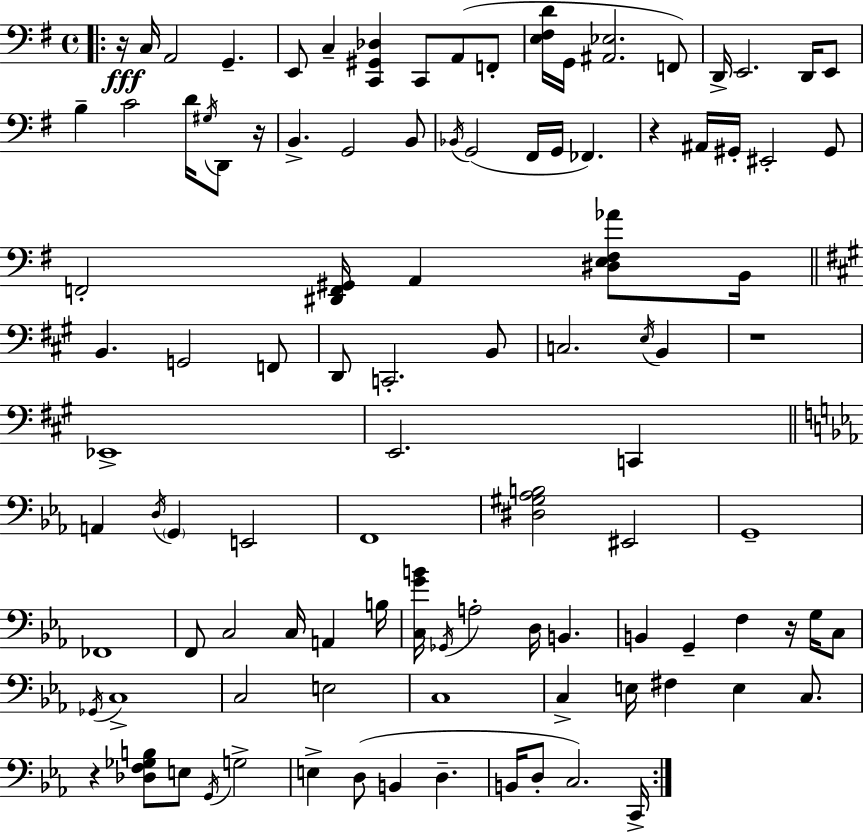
R/s C3/s A2/h G2/q. E2/e C3/q [C2,G#2,Db3]/q C2/e A2/e F2/e [E3,F#3,D4]/s G2/s [A#2,Eb3]/h. F2/e D2/s E2/h. D2/s E2/e B3/q C4/h D4/s {G#3/s} D2/e R/s B2/q. G2/h B2/e {Bb2/s} G2/h F#2/s G2/s Fb2/q. R/q A#2/s G#2/s E#2/h G#2/e F2/h [D#2,F2,G#2]/s A2/q [D#3,E3,F#3,Ab4]/e B2/s B2/q. G2/h F2/e D2/e C2/h. B2/e C3/h. {E3/s} B2/q R/w Eb2/w E2/h. C2/q A2/q {D3/s} G2/q E2/h F2/w [D#3,G#3,Ab3,B3]/h E#2/h G2/w Fb2/w F2/e C3/h C3/s A2/q B3/s [C3,G4,B4]/s {Gb2/s} A3/h D3/s B2/q. B2/q G2/q F3/q R/s G3/s C3/e {Gb2/s} C3/w C3/h E3/h C3/w C3/q E3/s F#3/q E3/q C3/e. R/q [Db3,F3,Gb3,B3]/e E3/e {G2/s} G3/h E3/q D3/e B2/q D3/q. B2/s D3/e C3/h. C2/s